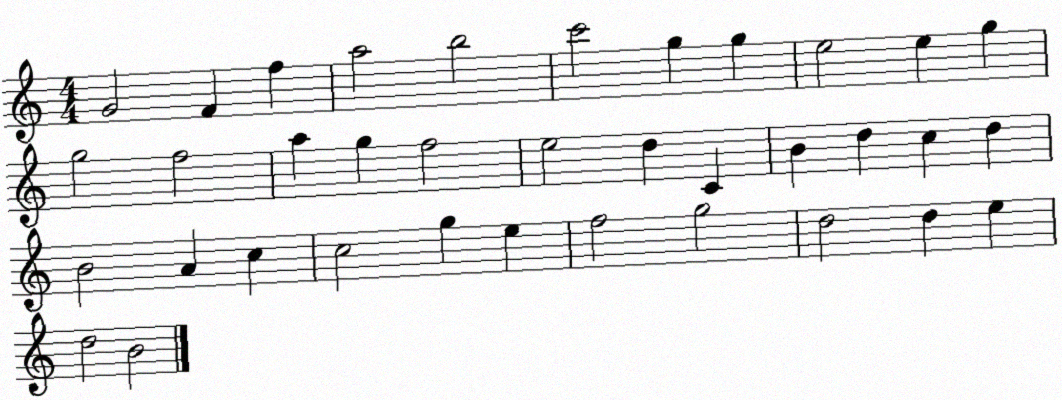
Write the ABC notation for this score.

X:1
T:
M:4/4
L:1/8
K:C
G4 F2 f2 | a4 b4 | c'4 g2 g2 | e4 e2 g2 |
g4 f4 | a2 g2 f4 | e4 d2 C2 | B2 d2 c2 d2 |
B4 A2 c2 | c4 g2 e2 | f4 g4 | d4 d2 e2 |
d4 B4 |]